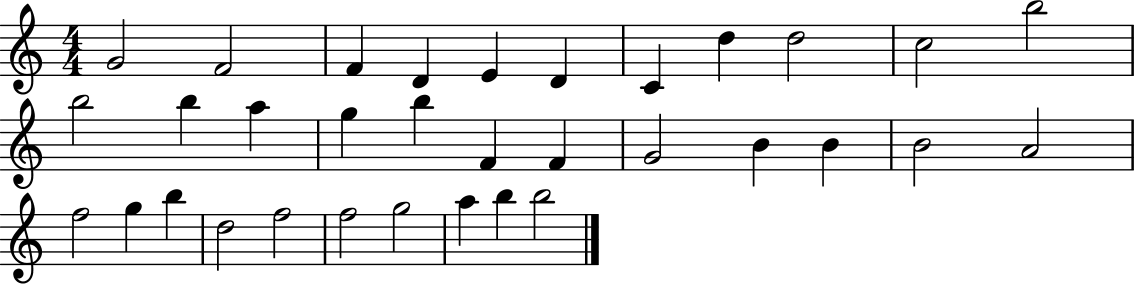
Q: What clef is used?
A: treble